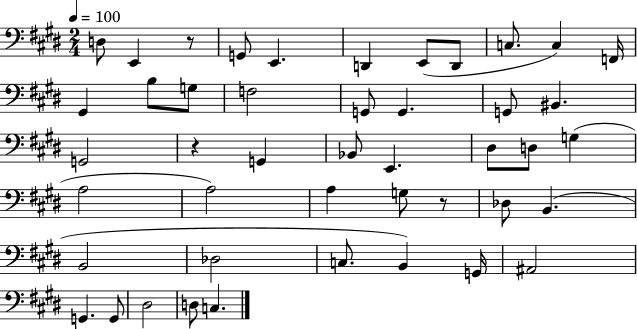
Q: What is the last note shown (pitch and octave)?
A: C3